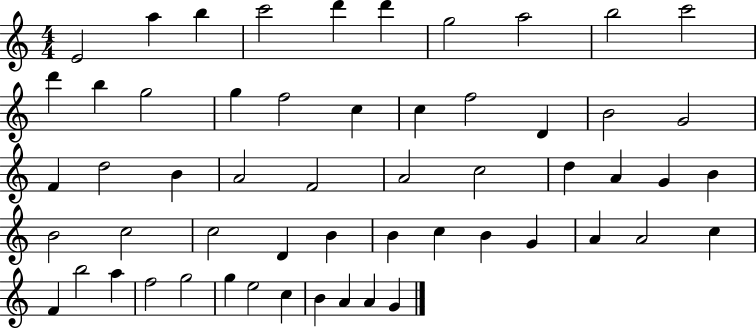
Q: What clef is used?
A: treble